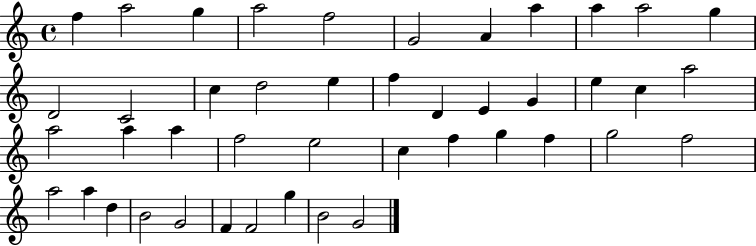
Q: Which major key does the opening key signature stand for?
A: C major